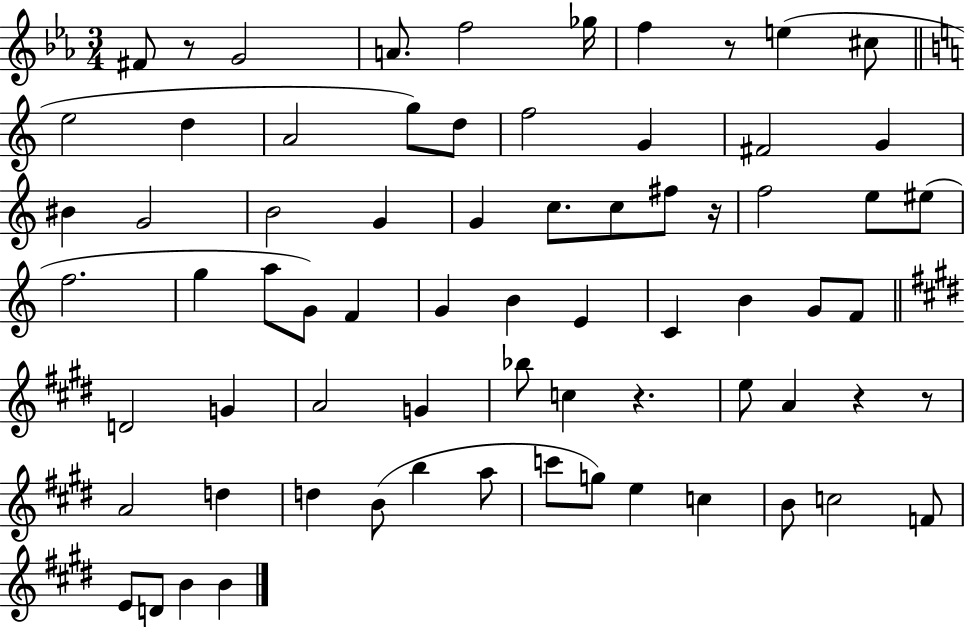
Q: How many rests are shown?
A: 6